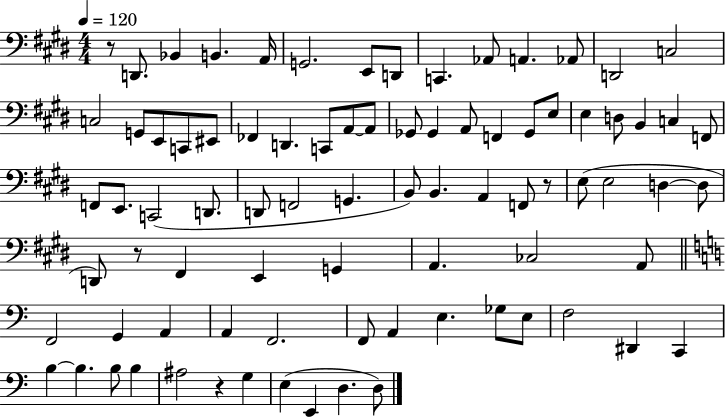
{
  \clef bass
  \numericTimeSignature
  \time 4/4
  \key e \major
  \tempo 4 = 120
  r8 d,8. bes,4 b,4. a,16 | g,2. e,8 d,8 | c,4. aes,8 a,4. aes,8 | d,2 c2 | \break c2 g,8 e,8 c,8 eis,8 | fes,4 d,4. c,8 a,8~ a,8 | ges,8 ges,4 a,8 f,4 ges,8 e8 | e4 d8 b,4 c4 f,8 | \break f,8 e,8. c,2( d,8. | d,8 f,2 g,4. | b,8) b,4. a,4 f,8 r8 | e8( e2 d4~ d8 | \break d,8) r8 fis,4 e,4 g,4 | a,4. ces2 a,8 | \bar "||" \break \key c \major f,2 g,4 a,4 | a,4 f,2. | f,8 a,4 e4. ges8 e8 | f2 dis,4 c,4 | \break b4~ b4. b8 b4 | ais2 r4 g4 | e4( e,4 d4. d8) | \bar "|."
}